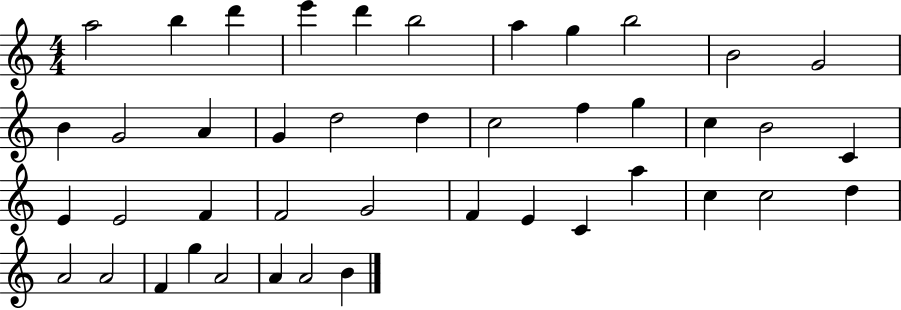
A5/h B5/q D6/q E6/q D6/q B5/h A5/q G5/q B5/h B4/h G4/h B4/q G4/h A4/q G4/q D5/h D5/q C5/h F5/q G5/q C5/q B4/h C4/q E4/q E4/h F4/q F4/h G4/h F4/q E4/q C4/q A5/q C5/q C5/h D5/q A4/h A4/h F4/q G5/q A4/h A4/q A4/h B4/q